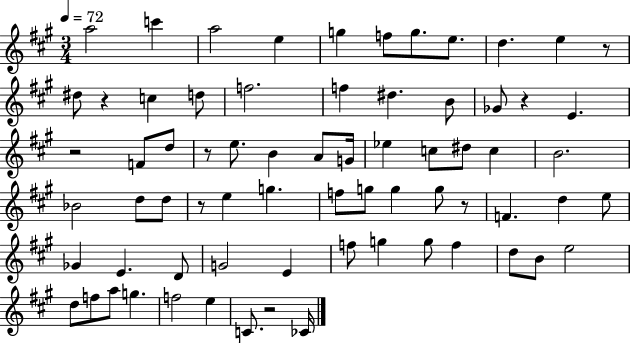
{
  \clef treble
  \numericTimeSignature
  \time 3/4
  \key a \major
  \tempo 4 = 72
  a''2 c'''4 | a''2 e''4 | g''4 f''8 g''8. e''8. | d''4. e''4 r8 | \break dis''8 r4 c''4 d''8 | f''2. | f''4 dis''4. b'8 | ges'8 r4 e'4. | \break r2 f'8 d''8 | r8 e''8. b'4 a'8 g'16 | ees''4 c''8 dis''8 c''4 | b'2. | \break bes'2 d''8 d''8 | r8 e''4 g''4. | f''8 g''8 g''4 g''8 r8 | f'4. d''4 e''8 | \break ges'4 e'4. d'8 | g'2 e'4 | f''8 g''4 g''8 f''4 | d''8 b'8 e''2 | \break d''8 f''8 a''8 g''4. | f''2 e''4 | c'8. r2 ces'16 | \bar "|."
}